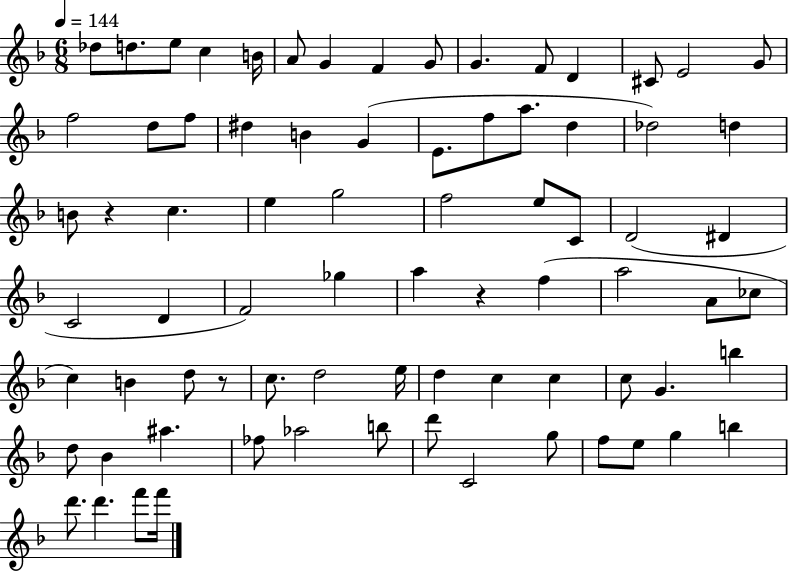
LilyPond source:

{
  \clef treble
  \numericTimeSignature
  \time 6/8
  \key f \major
  \tempo 4 = 144
  des''8 d''8. e''8 c''4 b'16 | a'8 g'4 f'4 g'8 | g'4. f'8 d'4 | cis'8 e'2 g'8 | \break f''2 d''8 f''8 | dis''4 b'4 g'4( | e'8. f''8 a''8. d''4 | des''2) d''4 | \break b'8 r4 c''4. | e''4 g''2 | f''2 e''8 c'8 | d'2( dis'4 | \break c'2 d'4 | f'2) ges''4 | a''4 r4 f''4( | a''2 a'8 ces''8 | \break c''4) b'4 d''8 r8 | c''8. d''2 e''16 | d''4 c''4 c''4 | c''8 g'4. b''4 | \break d''8 bes'4 ais''4. | fes''8 aes''2 b''8 | d'''8 c'2 g''8 | f''8 e''8 g''4 b''4 | \break d'''8. d'''4. f'''8 f'''16 | \bar "|."
}